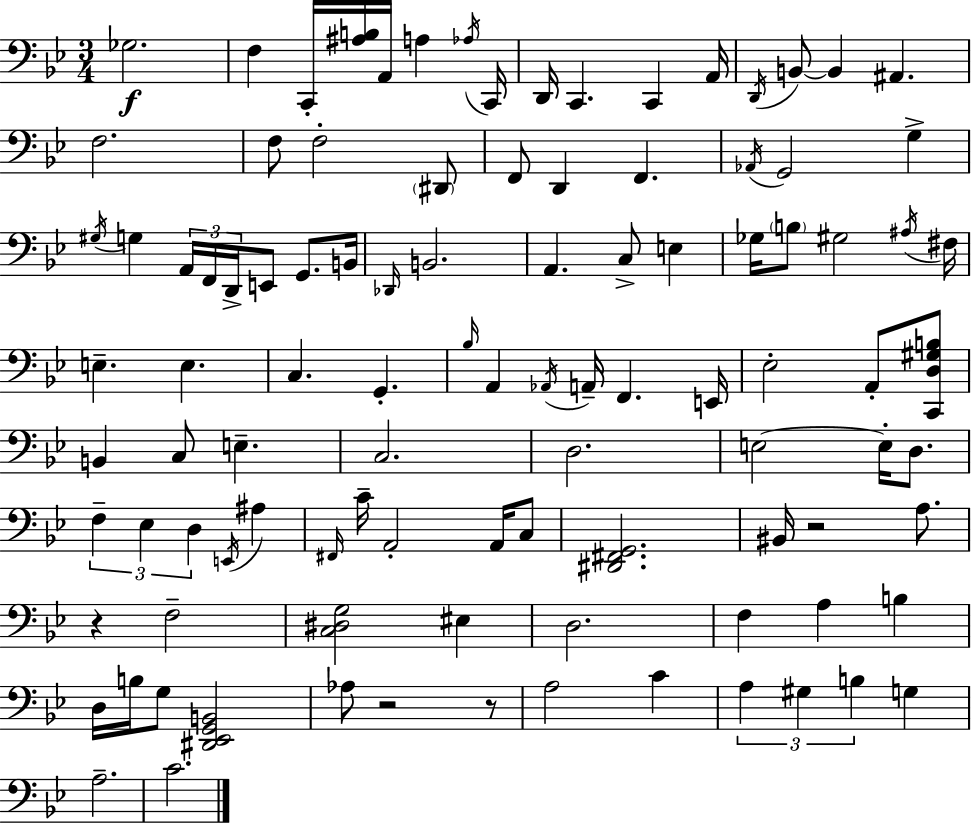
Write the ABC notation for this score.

X:1
T:
M:3/4
L:1/8
K:Bb clef=bass
!f!_G,6 | F,2 .C,,/2 [^A,=B,]/2 =A,,/2 =A,2 {/_A,/2} C,,/2 | D,,/2 C,,3 C,,2 A,,/2 | {/D,,/2} =B,,- =B,,2 ^A,,3 |
F,6 | F, .F,4 ^D,, | F,, D,,2 F,,3 | {/_A,,/2} G,,4 !accent!G,2 |
{/^G,/2} =G,2 (3A,,/2 F,,/2 !accent!D,,/2 =E,, =G,,3/2 =B,,/2 | {_D,,/2} =B,,6 | A,,3 !accent!C, =E,2 | _G,/2 =B, ^G,4 {/^A,/2} ^F,/2 |
!tenuto!=E,3 =E,3 | C,3 .G,,3 | {B,/2} A,,2 {/_A,,/2} !tenuto!=A,,/2 F,,3 =E,,/2 | .E,4 .A,, [C,,D,^G,=B,] |
=B,,2 C, !tenuto!=E,3 | C,6 | D,6 | =E,4- .=E,/2 D,3/2 |
(3!tenuto!F,2 E,2 D,2 {/=E,,/2} ^A,2 | {^F,,/2} !tenuto!C/2 .A,,4 A,,/2 C, | [^D,,^F,,G,,]6 | ^B,,/2 z4 A,3/2 |
z2 !tenuto!F,4 | [C,^D,G,]4 ^E,2 | D,6 | F,2 A,2 =B,2 |
D,/2 =B,/2 G, [^D,,E,,G,,=B,,]4 | _A, z4 z | A,4 C2 | (3A,2 ^G,2 =B,2 =G,2 |
!tenuto!A,6 | C6 |]